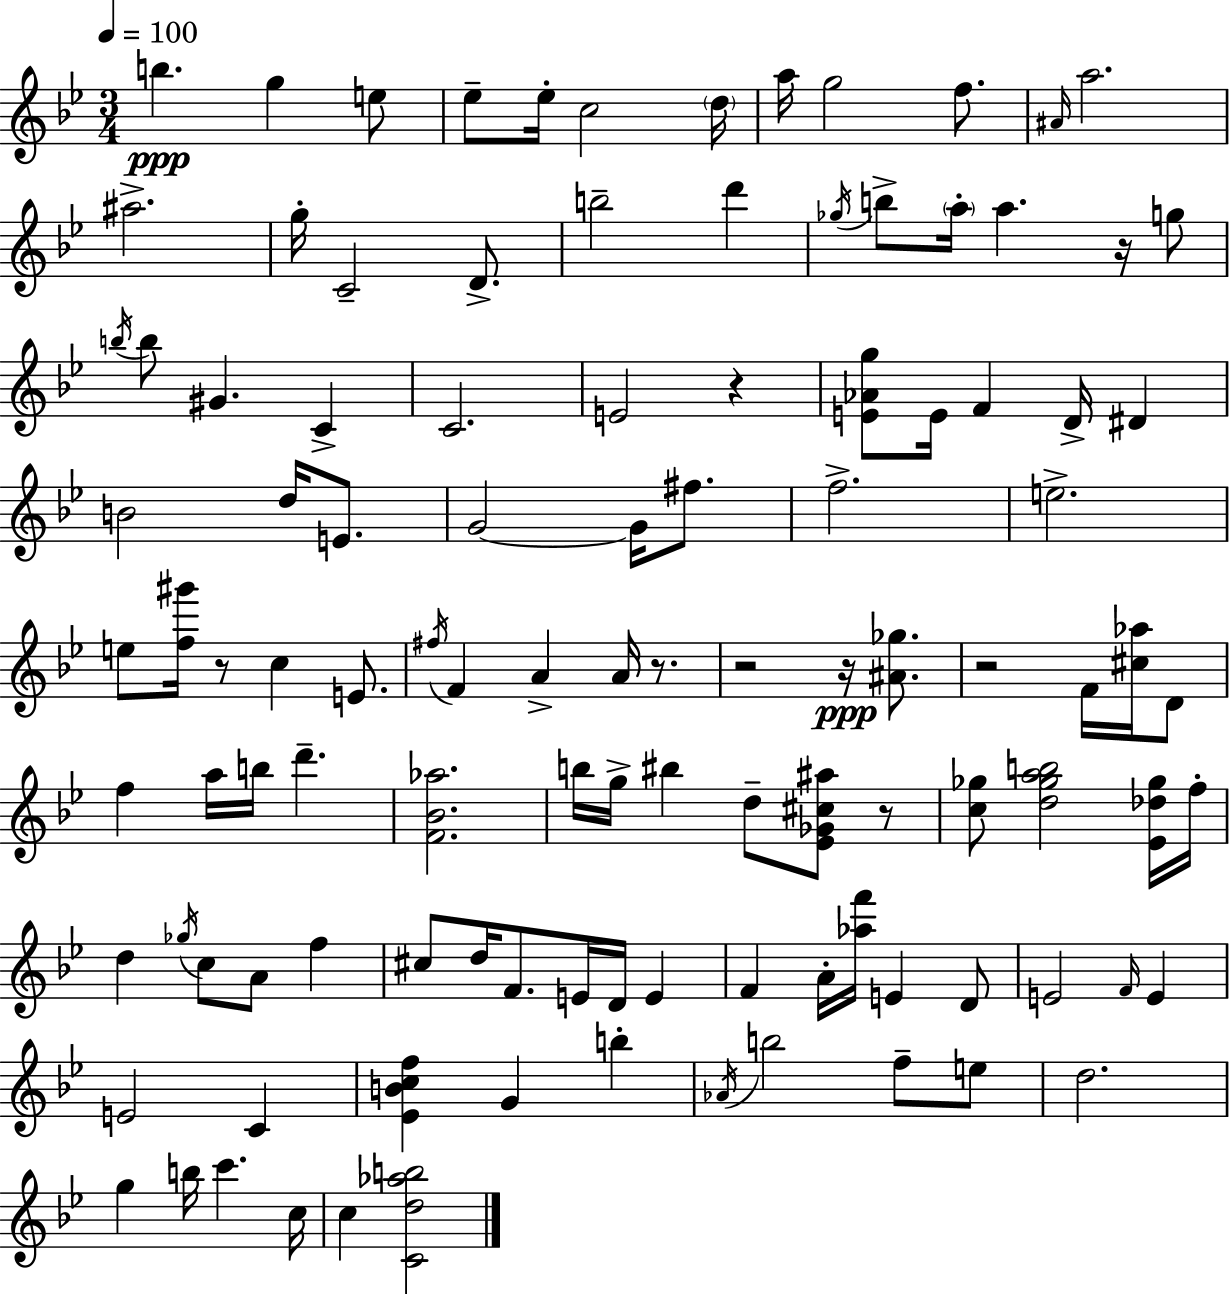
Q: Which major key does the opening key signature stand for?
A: Bb major